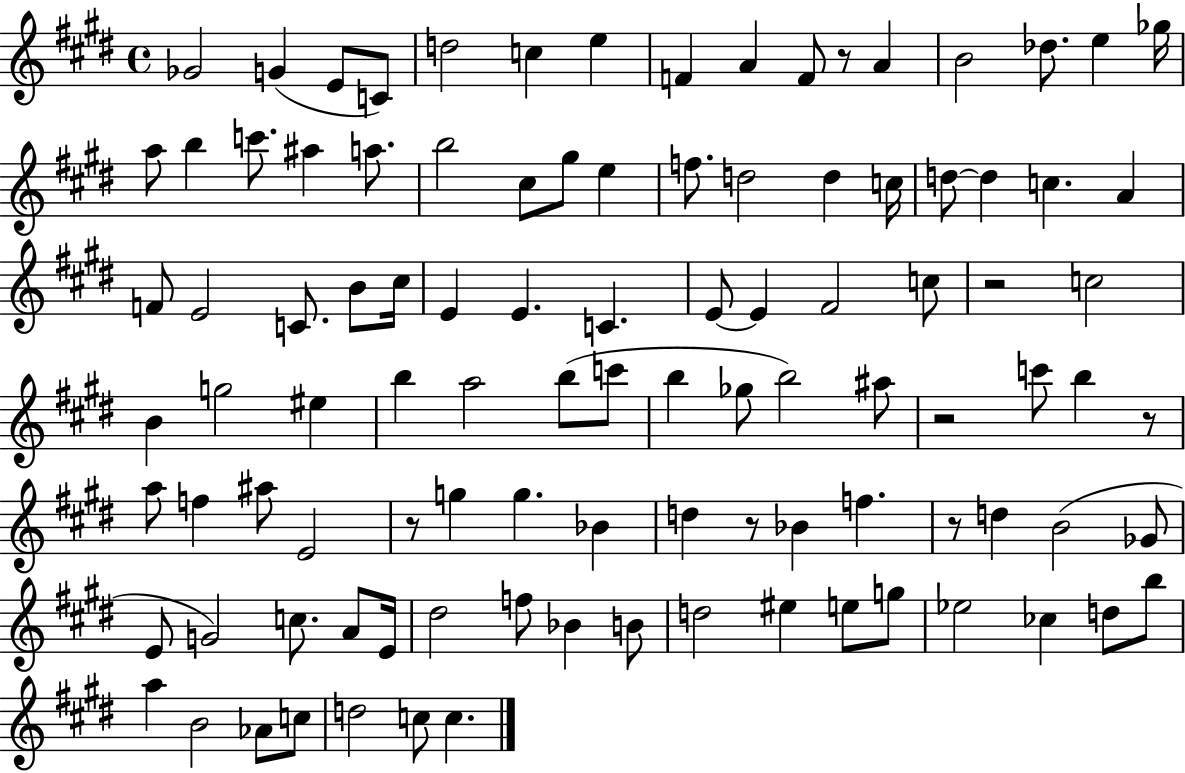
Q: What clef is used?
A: treble